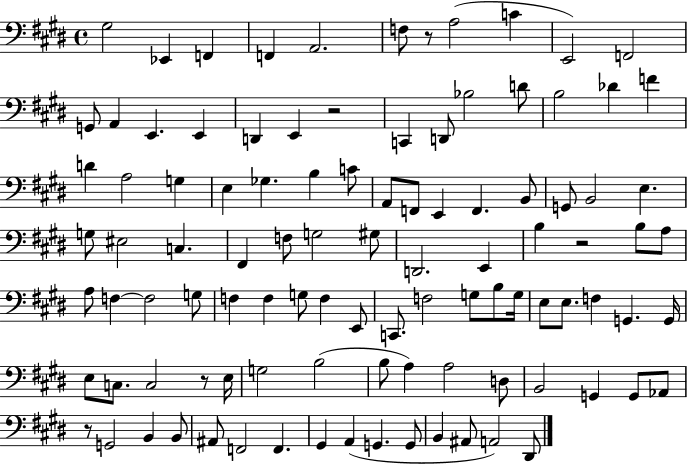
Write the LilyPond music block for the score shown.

{
  \clef bass
  \time 4/4
  \defaultTimeSignature
  \key e \major
  gis2 ees,4 f,4 | f,4 a,2. | f8 r8 a2( c'4 | e,2) f,2 | \break g,8 a,4 e,4. e,4 | d,4 e,4 r2 | c,4 d,8 bes2 d'8 | b2 des'4 f'4 | \break d'4 a2 g4 | e4 ges4. b4 c'8 | a,8 f,8 e,4 f,4. b,8 | g,8 b,2 e4. | \break g8 eis2 c4. | fis,4 f8 g2 gis8 | d,2. e,4 | b4 r2 b8 a8 | \break a8 f4~ f2 g8 | f4 f4 g8 f4 e,8 | c,8. f2 g8 b8 g16 | e8 e8. f4 g,4. g,16 | \break e8 c8. c2 r8 e16 | g2 b2( | b8 a4) a2 d8 | b,2 g,4 g,8 aes,8 | \break r8 g,2 b,4 b,8 | ais,8 f,2 f,4. | gis,4 a,4( g,4. g,8 | b,4 ais,8 a,2) dis,8 | \break \bar "|."
}